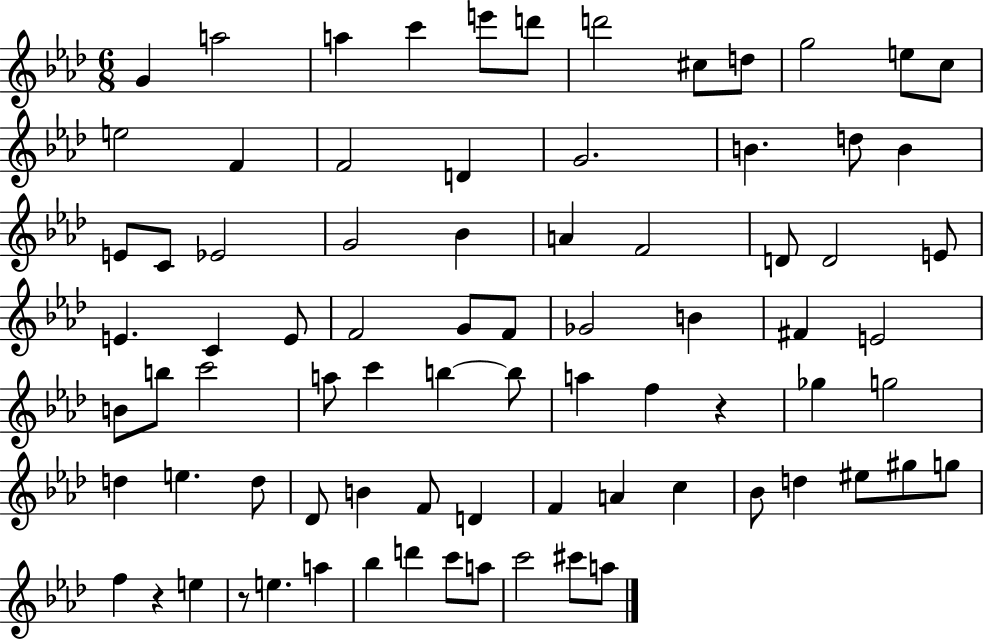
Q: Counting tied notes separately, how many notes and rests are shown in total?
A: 80